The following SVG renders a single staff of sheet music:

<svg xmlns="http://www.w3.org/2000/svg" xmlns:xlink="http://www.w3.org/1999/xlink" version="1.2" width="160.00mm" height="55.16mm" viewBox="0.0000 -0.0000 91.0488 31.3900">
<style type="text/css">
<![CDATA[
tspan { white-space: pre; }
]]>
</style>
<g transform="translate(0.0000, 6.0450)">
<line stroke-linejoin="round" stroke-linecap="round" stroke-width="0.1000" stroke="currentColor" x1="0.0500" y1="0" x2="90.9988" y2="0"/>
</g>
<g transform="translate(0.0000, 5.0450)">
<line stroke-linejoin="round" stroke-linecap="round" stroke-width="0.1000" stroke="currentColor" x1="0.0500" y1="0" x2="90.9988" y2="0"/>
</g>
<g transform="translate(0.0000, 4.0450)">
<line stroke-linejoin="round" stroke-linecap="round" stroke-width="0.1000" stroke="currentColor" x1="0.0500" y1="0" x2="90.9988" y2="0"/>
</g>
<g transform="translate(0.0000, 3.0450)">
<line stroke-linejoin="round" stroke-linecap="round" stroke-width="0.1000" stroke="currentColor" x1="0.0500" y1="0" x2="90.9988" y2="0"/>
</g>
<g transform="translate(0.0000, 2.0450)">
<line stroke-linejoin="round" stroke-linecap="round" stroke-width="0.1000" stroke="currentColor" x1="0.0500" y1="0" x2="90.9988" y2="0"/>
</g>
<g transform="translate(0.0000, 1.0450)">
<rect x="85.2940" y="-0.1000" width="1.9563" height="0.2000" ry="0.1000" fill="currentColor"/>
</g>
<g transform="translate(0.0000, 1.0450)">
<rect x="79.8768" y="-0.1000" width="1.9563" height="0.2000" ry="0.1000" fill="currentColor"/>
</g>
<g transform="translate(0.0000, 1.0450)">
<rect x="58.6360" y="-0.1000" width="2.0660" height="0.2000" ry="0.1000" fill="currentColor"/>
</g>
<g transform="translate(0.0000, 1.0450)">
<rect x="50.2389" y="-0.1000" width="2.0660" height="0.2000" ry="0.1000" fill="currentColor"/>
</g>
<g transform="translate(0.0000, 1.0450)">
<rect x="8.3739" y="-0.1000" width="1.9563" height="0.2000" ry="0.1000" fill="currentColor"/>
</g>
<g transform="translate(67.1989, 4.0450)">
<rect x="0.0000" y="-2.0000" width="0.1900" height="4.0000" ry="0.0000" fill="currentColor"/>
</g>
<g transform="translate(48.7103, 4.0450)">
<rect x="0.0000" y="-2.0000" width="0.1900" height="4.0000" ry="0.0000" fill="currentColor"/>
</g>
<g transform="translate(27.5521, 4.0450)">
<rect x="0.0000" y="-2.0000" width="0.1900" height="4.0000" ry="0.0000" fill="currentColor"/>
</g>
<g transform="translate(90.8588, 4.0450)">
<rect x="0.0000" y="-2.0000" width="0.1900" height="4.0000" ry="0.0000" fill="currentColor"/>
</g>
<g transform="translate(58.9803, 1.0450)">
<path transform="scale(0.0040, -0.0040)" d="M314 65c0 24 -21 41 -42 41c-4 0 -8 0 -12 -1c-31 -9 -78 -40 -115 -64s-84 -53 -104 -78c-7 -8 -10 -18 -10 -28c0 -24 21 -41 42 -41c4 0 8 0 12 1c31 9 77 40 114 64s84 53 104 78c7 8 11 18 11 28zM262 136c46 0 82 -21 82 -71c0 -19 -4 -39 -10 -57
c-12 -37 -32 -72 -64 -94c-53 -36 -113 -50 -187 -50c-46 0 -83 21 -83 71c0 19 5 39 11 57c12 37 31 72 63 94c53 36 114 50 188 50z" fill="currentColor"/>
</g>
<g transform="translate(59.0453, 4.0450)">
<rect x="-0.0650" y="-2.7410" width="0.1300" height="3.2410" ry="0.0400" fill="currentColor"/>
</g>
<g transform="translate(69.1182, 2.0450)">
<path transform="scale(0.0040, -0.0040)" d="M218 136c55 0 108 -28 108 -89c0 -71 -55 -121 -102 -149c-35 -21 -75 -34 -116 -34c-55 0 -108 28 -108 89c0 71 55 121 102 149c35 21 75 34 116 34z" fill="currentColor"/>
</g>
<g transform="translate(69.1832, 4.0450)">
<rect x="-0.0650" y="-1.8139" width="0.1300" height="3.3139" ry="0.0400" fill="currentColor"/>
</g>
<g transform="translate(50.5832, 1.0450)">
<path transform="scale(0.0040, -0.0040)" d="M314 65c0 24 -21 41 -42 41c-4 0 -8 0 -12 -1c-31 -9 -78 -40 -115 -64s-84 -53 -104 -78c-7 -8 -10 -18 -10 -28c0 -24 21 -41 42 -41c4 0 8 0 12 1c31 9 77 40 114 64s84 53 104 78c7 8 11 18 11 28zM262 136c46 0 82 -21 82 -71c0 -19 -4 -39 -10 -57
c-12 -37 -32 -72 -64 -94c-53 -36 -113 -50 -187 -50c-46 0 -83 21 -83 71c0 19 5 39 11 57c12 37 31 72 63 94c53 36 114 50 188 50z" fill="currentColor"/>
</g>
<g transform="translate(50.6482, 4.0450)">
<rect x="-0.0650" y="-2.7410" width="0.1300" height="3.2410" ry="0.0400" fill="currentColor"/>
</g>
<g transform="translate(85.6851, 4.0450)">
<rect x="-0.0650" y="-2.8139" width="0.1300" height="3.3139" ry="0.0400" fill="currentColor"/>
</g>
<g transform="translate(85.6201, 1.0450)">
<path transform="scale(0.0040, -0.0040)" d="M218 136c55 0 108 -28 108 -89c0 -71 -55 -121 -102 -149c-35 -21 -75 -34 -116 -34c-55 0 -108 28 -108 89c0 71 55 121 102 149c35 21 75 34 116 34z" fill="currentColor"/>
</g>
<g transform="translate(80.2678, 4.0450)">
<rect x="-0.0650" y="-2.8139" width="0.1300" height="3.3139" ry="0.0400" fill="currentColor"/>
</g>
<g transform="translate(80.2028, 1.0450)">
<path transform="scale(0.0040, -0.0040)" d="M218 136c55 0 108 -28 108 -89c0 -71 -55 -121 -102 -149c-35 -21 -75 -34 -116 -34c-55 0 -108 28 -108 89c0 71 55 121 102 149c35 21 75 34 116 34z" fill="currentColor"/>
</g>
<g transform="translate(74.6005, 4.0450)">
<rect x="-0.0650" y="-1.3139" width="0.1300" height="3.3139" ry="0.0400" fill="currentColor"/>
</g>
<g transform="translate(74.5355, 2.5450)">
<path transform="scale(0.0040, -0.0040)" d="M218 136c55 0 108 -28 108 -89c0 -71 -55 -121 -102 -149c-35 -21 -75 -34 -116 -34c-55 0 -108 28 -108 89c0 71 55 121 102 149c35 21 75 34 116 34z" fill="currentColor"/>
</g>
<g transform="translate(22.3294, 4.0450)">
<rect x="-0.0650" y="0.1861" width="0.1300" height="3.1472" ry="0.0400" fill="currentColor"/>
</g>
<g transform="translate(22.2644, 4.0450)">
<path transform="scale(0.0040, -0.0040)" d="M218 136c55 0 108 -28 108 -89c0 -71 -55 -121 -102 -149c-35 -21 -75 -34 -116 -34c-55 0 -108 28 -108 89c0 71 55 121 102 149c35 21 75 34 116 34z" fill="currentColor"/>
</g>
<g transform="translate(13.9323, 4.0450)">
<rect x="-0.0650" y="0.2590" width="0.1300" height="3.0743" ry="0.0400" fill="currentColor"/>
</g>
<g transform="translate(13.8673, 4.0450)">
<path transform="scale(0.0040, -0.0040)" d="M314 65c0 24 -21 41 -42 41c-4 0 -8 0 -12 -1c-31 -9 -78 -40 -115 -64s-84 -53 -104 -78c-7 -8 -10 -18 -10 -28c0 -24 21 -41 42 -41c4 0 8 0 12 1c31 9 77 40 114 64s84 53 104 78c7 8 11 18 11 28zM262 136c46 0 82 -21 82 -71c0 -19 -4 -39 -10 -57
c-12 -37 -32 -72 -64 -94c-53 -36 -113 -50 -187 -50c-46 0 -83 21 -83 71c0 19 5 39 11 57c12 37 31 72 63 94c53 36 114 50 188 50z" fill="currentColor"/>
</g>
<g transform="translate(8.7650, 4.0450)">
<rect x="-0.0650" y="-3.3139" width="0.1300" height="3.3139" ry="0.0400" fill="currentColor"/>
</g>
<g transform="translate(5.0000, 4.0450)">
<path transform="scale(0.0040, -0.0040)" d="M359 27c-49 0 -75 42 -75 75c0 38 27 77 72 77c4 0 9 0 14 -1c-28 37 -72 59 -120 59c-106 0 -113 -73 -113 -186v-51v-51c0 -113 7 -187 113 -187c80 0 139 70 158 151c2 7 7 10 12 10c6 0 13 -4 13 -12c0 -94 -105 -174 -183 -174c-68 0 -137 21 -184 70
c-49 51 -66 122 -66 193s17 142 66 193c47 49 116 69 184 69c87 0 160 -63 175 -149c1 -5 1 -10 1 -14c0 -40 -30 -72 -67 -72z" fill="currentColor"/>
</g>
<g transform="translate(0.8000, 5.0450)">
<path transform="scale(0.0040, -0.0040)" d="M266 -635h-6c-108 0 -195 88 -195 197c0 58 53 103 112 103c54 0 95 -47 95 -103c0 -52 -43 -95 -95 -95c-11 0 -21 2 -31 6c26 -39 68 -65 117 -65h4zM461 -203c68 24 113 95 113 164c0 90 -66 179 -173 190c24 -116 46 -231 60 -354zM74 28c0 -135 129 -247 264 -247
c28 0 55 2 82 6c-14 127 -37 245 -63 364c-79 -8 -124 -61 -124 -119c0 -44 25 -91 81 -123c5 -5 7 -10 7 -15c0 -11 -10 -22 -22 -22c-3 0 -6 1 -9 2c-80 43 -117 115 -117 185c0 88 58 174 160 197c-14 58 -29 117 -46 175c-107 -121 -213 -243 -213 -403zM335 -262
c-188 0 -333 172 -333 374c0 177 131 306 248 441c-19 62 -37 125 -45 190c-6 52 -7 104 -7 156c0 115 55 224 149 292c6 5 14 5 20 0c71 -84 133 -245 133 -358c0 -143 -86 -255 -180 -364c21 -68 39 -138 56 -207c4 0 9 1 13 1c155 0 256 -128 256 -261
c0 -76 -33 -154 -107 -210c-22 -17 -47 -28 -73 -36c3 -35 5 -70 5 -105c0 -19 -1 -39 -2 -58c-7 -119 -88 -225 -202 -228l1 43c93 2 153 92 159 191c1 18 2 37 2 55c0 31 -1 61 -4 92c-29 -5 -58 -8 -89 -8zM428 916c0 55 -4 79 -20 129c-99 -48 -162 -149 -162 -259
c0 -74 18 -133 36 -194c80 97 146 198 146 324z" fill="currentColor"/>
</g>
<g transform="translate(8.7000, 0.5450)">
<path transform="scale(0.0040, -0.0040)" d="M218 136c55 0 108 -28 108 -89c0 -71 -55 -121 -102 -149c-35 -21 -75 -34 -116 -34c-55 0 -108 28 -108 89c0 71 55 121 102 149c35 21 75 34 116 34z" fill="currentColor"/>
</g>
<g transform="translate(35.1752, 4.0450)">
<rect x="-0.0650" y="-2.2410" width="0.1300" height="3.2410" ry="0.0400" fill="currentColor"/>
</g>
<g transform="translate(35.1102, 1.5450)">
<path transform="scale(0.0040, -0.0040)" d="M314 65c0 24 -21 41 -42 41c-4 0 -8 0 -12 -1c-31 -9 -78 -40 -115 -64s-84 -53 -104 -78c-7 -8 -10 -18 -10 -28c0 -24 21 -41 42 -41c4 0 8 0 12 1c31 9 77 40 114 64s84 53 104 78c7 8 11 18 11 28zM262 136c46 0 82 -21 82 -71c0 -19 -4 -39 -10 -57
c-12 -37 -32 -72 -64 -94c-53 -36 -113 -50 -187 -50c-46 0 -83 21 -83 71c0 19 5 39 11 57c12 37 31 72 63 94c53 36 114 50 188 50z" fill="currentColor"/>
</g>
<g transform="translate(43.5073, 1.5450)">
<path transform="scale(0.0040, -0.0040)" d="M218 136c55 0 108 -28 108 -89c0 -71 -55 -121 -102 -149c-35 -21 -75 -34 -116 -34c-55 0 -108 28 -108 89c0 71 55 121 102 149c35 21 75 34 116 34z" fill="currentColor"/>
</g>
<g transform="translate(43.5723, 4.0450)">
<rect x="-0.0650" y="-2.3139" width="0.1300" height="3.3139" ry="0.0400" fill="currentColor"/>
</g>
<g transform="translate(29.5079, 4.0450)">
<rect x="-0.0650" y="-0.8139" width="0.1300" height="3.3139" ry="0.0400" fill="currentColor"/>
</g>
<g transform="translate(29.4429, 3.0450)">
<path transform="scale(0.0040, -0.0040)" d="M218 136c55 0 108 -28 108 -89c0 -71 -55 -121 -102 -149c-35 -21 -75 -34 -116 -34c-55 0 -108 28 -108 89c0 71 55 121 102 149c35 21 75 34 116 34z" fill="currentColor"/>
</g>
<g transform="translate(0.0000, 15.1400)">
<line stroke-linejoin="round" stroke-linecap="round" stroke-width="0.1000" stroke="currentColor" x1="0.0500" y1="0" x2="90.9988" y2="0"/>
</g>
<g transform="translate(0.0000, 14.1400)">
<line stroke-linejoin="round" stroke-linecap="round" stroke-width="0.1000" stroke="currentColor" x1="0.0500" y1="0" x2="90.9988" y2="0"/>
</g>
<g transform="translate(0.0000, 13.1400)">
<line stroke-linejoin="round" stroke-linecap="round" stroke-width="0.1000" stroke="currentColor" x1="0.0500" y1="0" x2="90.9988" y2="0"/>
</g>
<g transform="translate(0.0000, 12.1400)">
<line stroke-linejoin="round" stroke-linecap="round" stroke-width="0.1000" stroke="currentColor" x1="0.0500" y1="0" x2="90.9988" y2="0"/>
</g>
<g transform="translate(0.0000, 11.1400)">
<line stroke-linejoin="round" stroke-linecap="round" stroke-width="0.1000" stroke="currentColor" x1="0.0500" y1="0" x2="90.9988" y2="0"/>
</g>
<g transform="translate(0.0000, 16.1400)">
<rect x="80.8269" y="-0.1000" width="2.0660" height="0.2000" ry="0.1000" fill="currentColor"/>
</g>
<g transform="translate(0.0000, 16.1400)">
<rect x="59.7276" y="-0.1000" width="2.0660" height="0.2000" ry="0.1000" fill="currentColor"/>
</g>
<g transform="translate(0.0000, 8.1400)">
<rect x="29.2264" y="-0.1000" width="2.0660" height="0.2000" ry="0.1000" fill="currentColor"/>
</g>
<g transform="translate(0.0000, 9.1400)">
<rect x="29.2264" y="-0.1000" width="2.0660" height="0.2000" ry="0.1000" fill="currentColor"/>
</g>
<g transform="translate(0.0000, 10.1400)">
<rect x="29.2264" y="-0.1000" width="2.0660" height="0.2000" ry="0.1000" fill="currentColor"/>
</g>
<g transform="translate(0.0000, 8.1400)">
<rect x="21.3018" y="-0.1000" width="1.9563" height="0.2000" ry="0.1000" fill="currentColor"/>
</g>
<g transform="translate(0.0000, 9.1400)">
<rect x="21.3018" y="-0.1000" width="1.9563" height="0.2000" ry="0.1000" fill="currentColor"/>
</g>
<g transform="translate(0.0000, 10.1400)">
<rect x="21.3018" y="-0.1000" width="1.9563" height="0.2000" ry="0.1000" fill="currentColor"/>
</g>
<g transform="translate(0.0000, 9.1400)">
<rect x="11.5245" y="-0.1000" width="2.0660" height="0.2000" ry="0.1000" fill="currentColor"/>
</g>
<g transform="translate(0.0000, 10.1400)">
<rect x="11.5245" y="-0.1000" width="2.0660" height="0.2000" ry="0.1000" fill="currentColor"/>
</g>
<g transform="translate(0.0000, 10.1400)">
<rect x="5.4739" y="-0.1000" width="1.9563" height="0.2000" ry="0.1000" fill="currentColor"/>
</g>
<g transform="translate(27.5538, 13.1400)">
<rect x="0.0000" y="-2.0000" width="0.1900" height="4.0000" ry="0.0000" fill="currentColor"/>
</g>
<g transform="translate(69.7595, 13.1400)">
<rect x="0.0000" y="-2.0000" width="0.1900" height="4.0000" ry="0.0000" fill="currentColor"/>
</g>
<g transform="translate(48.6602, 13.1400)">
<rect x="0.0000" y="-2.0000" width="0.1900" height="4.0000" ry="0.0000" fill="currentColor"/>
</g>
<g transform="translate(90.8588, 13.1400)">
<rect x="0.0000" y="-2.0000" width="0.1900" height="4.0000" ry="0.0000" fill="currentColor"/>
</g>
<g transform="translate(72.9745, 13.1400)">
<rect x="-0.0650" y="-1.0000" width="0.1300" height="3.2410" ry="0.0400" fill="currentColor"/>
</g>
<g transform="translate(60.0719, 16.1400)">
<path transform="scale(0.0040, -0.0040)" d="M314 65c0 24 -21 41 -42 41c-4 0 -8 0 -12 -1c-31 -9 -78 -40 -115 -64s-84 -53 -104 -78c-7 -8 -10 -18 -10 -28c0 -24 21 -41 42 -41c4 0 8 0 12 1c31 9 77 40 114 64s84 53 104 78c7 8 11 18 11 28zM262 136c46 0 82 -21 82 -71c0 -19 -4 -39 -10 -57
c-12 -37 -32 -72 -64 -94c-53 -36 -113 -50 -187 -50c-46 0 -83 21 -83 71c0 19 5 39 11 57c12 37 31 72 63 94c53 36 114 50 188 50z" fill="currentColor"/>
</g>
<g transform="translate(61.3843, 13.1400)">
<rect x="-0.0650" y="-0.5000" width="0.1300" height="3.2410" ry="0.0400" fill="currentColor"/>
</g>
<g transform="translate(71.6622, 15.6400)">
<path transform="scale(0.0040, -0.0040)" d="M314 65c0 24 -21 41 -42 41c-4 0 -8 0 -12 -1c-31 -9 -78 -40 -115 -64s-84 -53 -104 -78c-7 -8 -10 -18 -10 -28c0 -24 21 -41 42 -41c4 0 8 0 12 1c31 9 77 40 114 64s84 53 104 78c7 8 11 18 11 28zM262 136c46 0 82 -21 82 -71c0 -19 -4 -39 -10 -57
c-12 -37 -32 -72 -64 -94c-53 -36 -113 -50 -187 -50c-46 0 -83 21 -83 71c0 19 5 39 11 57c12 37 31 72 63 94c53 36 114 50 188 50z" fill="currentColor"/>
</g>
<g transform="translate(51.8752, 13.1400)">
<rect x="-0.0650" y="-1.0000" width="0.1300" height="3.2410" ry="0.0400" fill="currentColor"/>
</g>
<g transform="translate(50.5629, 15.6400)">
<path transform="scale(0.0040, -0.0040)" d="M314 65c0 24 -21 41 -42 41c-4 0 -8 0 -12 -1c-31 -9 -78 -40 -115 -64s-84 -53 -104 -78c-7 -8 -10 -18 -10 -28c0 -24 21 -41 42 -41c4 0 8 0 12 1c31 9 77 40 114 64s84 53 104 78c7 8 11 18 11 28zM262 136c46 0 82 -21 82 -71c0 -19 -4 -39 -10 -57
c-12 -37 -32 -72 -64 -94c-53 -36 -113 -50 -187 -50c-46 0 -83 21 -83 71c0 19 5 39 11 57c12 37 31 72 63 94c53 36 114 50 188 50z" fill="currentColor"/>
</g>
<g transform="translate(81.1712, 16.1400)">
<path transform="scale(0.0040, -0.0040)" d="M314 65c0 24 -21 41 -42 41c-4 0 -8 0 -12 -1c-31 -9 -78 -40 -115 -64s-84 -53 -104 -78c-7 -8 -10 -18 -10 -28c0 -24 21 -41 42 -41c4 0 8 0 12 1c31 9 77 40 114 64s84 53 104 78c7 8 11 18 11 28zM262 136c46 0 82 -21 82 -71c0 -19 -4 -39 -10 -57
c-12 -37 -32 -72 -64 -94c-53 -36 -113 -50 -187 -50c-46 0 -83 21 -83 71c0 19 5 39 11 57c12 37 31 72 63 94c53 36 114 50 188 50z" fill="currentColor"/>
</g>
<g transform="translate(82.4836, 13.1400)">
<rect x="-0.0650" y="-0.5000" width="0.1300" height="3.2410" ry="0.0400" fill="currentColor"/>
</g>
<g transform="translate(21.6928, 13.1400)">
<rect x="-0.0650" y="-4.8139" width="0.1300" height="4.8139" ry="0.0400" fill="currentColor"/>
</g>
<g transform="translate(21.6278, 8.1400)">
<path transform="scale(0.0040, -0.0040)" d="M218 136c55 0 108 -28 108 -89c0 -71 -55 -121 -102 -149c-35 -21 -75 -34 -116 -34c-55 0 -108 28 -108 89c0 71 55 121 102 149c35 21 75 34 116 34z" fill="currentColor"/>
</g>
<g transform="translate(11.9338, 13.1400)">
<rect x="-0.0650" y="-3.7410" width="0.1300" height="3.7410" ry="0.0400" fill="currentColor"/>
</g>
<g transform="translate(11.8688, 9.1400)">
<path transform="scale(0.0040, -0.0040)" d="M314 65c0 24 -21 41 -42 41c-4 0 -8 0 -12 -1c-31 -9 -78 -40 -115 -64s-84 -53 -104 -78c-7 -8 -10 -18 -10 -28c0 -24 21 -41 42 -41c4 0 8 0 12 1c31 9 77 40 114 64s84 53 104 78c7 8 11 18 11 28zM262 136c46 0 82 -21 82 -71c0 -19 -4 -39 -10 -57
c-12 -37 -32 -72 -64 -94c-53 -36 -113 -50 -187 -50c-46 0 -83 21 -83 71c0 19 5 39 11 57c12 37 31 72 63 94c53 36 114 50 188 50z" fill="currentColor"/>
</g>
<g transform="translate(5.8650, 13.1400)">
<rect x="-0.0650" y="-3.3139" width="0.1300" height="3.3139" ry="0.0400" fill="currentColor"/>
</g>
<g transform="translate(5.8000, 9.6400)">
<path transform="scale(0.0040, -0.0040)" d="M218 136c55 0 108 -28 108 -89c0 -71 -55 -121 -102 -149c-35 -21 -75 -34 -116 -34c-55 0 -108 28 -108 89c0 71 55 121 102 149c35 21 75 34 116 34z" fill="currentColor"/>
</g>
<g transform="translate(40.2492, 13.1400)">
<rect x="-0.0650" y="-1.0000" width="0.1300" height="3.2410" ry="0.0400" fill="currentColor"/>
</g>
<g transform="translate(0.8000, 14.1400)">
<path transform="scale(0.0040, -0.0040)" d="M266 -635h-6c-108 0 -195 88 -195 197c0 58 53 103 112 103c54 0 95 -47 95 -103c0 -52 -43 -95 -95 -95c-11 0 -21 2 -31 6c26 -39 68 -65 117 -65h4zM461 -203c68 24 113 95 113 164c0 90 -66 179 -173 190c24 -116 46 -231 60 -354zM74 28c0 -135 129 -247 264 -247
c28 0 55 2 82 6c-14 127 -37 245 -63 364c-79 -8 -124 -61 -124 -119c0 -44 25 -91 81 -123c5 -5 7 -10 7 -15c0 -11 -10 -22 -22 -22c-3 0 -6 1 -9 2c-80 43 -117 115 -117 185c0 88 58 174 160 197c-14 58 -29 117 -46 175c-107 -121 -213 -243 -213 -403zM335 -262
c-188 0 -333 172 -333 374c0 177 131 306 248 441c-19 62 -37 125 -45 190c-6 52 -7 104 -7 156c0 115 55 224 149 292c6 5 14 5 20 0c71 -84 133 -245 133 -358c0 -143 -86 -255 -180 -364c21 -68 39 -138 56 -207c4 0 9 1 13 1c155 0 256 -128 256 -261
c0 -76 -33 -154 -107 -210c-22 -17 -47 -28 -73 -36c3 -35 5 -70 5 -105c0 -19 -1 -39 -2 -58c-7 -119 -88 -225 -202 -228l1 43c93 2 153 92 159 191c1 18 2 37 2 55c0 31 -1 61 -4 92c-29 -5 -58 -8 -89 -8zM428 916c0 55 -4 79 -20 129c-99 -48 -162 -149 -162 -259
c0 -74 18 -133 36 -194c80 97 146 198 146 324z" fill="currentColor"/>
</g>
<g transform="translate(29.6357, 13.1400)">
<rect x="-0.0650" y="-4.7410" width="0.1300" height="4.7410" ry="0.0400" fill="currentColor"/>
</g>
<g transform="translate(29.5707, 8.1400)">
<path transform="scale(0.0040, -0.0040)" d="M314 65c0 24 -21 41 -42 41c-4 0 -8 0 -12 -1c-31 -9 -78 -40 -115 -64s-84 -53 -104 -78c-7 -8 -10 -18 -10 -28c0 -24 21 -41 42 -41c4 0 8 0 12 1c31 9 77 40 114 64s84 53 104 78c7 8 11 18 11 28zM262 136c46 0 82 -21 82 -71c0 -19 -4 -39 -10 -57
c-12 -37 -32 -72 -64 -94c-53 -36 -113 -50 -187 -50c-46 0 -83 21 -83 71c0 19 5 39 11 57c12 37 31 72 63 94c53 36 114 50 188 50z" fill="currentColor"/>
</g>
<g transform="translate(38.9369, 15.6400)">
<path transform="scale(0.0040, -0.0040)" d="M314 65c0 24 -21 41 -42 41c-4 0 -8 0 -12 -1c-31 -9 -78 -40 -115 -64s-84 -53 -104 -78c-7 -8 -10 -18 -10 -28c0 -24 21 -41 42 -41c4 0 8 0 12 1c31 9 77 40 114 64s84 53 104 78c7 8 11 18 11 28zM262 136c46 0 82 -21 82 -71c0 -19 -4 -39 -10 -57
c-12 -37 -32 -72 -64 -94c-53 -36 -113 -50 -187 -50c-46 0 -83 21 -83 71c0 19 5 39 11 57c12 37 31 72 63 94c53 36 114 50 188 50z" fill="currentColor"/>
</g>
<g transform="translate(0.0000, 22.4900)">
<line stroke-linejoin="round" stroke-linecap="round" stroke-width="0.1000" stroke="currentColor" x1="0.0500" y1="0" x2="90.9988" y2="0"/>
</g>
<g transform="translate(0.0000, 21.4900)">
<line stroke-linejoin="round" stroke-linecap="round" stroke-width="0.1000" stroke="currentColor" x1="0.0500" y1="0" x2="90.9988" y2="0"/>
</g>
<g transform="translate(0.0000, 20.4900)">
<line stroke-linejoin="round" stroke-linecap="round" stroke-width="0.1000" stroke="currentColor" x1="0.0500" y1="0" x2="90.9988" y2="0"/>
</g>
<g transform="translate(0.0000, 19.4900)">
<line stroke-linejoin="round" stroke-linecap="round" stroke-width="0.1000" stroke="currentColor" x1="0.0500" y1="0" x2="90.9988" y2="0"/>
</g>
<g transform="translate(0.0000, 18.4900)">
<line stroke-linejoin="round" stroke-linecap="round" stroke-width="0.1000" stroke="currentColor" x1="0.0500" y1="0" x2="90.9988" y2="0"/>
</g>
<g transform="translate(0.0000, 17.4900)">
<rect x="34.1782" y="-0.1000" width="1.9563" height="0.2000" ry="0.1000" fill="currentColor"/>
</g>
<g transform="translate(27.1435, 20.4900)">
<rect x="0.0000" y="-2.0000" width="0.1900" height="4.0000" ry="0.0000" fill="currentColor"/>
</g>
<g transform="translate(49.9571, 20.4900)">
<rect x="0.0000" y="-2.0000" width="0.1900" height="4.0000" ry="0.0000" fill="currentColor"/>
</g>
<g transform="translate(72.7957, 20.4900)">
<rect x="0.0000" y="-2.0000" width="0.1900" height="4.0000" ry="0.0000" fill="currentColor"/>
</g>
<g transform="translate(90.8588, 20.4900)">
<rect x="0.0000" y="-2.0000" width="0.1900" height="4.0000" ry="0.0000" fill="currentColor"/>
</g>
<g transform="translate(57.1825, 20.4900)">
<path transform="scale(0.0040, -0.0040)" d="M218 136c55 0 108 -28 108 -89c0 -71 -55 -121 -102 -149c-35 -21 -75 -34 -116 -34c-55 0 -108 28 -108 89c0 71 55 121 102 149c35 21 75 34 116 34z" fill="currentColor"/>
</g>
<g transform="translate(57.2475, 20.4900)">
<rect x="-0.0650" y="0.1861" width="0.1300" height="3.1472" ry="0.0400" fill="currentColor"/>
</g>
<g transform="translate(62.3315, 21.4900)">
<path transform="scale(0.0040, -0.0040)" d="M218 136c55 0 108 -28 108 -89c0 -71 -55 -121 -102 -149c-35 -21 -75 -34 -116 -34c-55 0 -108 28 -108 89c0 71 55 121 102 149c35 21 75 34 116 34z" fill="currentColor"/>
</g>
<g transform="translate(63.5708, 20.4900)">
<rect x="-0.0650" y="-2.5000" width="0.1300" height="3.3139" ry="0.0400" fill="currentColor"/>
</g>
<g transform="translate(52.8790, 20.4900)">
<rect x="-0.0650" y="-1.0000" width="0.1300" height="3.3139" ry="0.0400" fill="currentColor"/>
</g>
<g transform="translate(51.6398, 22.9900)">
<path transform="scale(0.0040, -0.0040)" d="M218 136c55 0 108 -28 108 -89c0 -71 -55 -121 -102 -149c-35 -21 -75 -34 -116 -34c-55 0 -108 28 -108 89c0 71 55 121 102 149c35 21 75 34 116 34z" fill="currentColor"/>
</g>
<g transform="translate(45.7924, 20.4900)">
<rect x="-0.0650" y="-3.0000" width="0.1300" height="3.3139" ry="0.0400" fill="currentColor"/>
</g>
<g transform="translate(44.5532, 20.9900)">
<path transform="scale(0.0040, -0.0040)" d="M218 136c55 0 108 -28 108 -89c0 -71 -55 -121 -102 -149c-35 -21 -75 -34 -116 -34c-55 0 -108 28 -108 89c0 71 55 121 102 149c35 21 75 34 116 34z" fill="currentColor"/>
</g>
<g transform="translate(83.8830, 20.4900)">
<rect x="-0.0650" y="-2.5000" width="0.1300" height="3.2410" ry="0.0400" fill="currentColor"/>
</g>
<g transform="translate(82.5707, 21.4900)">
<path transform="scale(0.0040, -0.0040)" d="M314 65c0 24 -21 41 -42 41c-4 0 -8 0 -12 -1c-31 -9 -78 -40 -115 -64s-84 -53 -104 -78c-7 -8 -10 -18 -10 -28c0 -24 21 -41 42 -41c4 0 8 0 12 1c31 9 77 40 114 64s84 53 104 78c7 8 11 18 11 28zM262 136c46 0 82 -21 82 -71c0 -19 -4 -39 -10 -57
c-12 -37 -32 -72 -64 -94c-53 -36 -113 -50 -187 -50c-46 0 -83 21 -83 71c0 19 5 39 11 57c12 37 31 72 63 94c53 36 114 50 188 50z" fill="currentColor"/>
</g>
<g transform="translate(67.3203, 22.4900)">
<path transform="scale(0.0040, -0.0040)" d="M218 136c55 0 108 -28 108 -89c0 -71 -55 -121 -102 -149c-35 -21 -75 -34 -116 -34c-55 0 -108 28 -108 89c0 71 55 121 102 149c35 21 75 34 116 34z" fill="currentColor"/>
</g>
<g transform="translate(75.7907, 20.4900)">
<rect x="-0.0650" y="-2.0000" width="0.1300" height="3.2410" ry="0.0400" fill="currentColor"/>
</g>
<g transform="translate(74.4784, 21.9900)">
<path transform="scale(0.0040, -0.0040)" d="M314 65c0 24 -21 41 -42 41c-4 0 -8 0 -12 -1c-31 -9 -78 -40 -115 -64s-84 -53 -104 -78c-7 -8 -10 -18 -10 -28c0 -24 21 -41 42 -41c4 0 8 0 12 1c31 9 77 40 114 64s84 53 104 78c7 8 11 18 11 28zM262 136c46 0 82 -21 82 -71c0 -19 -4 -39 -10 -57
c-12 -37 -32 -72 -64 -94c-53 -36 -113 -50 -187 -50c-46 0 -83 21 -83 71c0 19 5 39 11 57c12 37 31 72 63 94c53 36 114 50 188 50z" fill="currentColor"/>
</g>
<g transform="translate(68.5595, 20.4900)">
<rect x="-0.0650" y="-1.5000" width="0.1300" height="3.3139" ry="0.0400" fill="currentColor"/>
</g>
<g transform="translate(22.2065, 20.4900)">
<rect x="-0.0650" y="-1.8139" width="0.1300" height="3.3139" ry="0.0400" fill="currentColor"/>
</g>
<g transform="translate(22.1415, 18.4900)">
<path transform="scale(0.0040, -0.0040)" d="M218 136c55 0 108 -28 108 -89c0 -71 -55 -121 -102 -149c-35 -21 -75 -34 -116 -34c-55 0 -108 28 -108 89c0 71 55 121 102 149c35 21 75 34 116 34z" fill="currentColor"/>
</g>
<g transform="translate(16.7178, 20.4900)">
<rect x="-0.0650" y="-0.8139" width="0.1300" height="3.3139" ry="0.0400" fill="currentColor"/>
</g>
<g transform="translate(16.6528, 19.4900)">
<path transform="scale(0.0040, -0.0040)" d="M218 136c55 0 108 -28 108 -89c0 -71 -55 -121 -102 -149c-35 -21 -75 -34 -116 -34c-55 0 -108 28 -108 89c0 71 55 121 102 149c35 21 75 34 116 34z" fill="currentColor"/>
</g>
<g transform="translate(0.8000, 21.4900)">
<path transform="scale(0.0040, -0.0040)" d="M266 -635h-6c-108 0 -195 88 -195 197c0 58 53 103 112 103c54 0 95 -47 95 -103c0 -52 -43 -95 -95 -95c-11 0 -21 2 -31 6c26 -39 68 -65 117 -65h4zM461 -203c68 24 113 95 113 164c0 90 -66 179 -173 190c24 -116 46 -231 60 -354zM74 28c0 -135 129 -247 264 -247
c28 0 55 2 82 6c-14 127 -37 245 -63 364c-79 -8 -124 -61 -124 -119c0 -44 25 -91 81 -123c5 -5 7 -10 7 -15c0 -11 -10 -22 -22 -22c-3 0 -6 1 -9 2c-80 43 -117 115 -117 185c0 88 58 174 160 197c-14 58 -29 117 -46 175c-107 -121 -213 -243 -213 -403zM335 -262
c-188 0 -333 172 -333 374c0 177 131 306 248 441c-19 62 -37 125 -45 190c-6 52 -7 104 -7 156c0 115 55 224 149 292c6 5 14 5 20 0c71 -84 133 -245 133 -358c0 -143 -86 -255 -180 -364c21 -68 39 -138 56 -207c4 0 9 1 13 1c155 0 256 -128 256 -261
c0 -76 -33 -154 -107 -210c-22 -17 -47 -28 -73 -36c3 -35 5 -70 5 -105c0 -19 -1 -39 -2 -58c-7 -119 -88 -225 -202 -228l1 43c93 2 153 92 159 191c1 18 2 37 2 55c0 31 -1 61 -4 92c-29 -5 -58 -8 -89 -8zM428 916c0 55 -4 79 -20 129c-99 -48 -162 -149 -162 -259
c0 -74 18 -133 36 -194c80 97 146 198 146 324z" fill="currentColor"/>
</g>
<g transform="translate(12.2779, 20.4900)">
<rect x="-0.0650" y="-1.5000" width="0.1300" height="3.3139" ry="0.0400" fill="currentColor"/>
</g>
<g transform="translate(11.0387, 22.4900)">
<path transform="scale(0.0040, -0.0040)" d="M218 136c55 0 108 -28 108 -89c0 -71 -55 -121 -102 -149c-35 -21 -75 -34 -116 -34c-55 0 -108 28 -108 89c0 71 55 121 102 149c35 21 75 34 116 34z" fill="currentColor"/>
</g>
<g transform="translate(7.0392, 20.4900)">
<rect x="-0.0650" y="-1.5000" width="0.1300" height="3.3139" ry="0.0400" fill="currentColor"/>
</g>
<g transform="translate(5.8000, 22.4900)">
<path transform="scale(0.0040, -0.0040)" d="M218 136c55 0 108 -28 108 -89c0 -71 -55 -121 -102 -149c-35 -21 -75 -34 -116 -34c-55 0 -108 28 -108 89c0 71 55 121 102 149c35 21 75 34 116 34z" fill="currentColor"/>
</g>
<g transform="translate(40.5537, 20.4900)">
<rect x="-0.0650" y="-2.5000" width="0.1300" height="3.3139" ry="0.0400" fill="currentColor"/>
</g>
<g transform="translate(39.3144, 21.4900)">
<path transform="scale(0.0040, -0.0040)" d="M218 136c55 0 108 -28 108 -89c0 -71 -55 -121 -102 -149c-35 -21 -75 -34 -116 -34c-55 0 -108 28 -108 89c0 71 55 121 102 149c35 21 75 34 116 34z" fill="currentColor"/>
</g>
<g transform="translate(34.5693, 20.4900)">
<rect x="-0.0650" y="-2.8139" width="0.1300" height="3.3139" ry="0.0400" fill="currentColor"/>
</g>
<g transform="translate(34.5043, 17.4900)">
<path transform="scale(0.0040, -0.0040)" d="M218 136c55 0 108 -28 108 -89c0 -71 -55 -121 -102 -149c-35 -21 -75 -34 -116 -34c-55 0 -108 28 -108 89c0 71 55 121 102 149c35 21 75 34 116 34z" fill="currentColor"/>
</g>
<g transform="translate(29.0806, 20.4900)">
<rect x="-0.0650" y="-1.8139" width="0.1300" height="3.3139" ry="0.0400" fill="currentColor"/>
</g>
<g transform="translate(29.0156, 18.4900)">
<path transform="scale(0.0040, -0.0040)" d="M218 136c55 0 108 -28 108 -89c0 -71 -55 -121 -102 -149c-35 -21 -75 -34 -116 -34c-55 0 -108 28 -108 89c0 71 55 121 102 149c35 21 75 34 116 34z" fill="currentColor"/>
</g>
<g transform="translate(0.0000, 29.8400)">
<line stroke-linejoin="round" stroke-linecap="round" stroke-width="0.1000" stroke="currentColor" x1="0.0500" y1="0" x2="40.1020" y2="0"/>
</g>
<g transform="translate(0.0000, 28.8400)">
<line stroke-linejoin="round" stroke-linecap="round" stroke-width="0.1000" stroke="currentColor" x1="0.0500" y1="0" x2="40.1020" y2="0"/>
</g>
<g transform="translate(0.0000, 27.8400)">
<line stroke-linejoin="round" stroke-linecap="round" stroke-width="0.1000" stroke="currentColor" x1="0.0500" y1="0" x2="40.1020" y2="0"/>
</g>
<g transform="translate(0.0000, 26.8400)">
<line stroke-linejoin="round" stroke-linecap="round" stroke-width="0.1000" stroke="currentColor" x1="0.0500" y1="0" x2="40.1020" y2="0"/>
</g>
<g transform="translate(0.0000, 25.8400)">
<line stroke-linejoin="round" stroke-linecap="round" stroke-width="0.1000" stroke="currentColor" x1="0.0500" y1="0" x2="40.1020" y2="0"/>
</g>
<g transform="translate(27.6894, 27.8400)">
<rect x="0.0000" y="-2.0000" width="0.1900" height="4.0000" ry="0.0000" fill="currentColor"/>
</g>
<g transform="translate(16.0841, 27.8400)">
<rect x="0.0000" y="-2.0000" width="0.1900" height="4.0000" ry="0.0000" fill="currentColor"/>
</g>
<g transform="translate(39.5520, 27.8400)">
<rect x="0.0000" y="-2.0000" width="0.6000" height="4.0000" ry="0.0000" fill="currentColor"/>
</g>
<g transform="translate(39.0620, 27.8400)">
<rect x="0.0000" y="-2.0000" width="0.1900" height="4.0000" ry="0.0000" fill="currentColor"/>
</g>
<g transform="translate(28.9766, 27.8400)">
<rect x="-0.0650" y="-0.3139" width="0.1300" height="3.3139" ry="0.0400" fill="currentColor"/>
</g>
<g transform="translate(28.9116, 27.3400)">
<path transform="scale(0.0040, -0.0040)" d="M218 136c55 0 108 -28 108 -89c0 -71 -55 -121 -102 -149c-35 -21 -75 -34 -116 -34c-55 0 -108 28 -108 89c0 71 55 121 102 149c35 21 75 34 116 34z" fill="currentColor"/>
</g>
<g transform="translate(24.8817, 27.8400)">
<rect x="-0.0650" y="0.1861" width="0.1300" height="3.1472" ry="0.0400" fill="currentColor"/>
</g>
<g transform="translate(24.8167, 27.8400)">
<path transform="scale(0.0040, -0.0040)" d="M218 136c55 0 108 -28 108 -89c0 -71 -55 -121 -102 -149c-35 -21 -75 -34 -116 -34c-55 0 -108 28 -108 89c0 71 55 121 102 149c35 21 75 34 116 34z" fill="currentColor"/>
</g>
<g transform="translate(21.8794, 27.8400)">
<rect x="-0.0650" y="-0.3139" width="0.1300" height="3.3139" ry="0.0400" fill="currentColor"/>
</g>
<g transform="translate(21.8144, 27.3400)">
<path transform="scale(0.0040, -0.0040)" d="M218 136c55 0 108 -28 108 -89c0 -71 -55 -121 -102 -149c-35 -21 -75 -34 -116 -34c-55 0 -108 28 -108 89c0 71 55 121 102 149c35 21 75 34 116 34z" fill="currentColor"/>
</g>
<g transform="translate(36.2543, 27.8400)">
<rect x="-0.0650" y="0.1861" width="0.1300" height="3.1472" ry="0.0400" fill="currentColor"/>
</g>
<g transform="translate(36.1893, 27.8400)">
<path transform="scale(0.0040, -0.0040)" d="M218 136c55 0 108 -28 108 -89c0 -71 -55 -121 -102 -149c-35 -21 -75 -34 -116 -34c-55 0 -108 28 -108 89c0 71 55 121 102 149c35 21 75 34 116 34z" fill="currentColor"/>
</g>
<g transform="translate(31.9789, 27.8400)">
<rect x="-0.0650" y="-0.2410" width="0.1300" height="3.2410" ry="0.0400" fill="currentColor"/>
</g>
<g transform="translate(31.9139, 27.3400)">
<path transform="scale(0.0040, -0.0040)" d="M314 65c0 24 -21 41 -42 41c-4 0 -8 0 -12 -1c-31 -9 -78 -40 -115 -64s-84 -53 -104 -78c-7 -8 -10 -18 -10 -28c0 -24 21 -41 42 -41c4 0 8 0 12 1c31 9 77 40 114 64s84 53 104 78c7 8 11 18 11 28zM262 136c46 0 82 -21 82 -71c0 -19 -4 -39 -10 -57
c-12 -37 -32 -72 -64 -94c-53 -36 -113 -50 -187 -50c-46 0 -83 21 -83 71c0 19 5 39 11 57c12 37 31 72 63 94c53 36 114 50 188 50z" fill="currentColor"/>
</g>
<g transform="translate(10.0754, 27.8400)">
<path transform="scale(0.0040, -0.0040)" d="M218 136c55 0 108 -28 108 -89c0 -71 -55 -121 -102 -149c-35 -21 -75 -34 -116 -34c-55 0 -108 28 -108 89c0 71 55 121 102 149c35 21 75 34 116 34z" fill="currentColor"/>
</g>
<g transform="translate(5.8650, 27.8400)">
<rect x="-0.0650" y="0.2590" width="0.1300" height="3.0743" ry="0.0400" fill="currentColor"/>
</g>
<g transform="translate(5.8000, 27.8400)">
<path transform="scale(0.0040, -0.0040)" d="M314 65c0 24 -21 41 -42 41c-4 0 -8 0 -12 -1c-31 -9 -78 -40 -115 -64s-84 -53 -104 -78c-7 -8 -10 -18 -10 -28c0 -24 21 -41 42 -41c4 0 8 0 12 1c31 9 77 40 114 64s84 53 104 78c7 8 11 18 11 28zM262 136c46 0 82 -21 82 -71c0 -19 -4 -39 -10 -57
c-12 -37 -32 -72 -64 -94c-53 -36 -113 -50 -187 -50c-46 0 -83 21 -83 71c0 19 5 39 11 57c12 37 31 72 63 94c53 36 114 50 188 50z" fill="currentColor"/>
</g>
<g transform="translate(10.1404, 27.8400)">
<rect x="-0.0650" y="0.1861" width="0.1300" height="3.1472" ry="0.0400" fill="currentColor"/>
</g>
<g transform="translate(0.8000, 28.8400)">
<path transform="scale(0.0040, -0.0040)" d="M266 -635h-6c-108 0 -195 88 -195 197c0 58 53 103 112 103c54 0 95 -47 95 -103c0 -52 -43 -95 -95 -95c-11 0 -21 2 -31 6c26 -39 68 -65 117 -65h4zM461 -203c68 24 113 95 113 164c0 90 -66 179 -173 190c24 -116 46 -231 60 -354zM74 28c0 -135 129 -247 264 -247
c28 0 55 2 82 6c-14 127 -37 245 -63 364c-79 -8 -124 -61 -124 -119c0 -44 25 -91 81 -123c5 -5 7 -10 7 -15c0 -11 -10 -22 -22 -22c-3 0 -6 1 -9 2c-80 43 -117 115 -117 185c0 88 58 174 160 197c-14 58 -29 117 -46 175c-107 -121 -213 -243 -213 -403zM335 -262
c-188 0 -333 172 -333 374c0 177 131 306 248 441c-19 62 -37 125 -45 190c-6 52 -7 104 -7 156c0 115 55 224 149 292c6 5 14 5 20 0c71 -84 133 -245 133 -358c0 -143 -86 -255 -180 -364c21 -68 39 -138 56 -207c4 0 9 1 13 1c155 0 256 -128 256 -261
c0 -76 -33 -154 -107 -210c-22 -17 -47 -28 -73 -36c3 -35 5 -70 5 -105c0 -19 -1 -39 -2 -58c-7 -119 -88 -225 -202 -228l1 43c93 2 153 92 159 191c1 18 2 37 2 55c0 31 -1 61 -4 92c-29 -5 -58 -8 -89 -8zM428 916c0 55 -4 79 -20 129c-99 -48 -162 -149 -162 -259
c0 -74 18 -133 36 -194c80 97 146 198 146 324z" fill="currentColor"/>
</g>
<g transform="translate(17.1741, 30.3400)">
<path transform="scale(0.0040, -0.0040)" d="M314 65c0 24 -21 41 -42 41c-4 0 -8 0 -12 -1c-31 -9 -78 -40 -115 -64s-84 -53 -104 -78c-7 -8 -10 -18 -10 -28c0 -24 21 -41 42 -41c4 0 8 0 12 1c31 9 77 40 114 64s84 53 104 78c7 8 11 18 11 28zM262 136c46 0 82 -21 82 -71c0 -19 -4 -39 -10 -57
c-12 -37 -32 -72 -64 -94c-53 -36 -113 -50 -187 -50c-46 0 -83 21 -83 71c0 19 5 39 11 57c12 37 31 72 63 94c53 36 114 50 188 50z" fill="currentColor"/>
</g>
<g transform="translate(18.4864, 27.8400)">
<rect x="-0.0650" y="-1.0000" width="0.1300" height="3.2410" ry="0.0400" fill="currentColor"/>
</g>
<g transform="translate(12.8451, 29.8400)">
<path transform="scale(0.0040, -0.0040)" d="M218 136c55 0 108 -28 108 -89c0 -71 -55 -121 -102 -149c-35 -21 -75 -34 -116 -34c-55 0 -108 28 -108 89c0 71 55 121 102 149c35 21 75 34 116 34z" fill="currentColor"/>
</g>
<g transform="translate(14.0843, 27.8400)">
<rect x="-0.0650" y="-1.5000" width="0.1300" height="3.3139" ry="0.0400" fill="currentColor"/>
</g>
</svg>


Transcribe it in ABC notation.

X:1
T:
M:C
L:1/8
K:C
b2 B4 B2 | d2 g4 g2 | a4 a4 | f2 e2 a2 a2 |
b2 c'4 e'2 | e'4 D4 | D4 C4 | D4 C4 |
E2 E2 d2 f2 | f2 a2 G2 A2 | D2 B2 G2 E2 | F4 G4 |
B4 B2 E2 | D4 c2 B2 | c2 c4 B2 |]